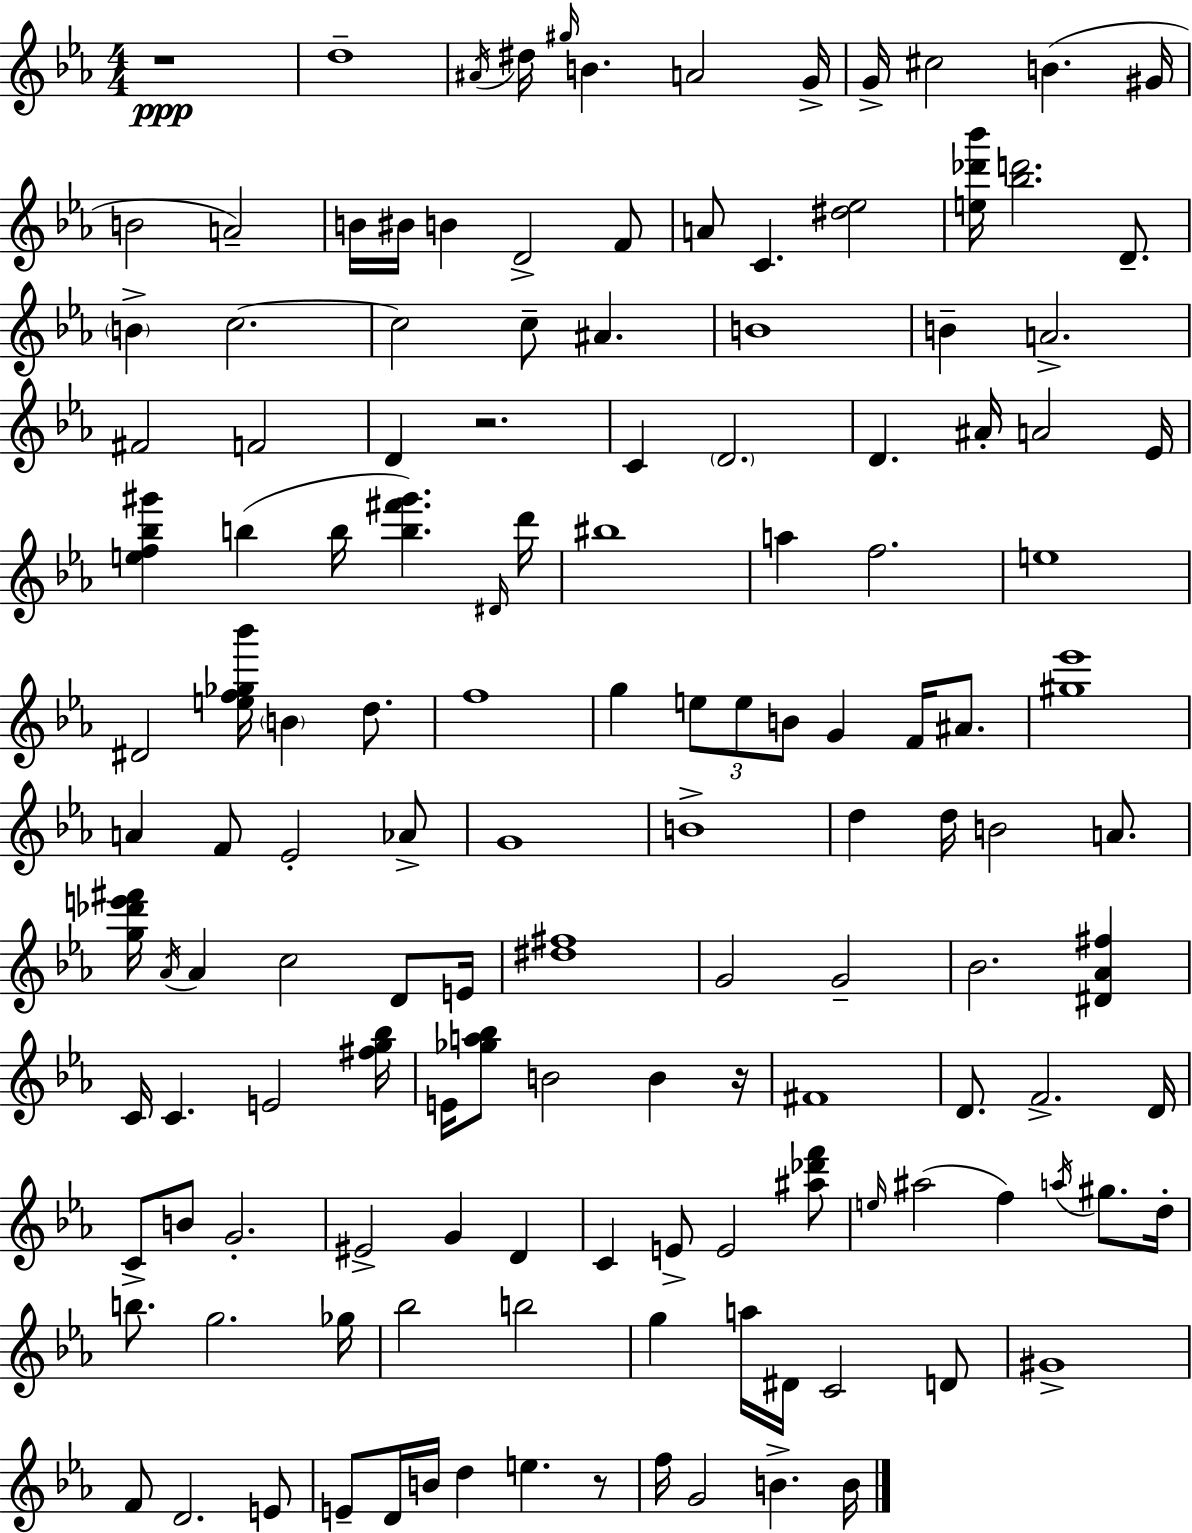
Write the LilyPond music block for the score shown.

{
  \clef treble
  \numericTimeSignature
  \time 4/4
  \key c \minor
  r1\ppp | d''1-- | \acciaccatura { ais'16 } dis''16 \grace { gis''16 } b'4. a'2 g'16-> | g'16-> cis''2 b'4.( gis'16 | \break b'2 a'2--) | b'16 bis'16 b'4 d'2-> f'8 | a'8 c'4. <dis'' ees''>2 | <e'' des''' bes'''>16 <bes'' d'''>2. d'8.-- | \break \parenthesize b'4-> c''2.~ | c''2 c''8-- ais'4. | b'1 | b'4-- a'2.-> | \break fis'2 f'2 | d'4 r2. | c'4 \parenthesize d'2. | d'4. ais'16-. a'2 ees'16 | \break <e'' f'' bes'' gis'''>4 b''4( b''16 <b'' fis''' gis'''>4.) \grace { dis'16 } d'''16 | bis''1 | a''4 f''2. | e''1 | \break dis'2 <e'' f'' ges'' bes'''>16 \parenthesize b'4 d''8. | f''1 | g''4 \tuplet 3/2 { e''8 e''8 b'8 } g'4 f'16 ais'8. | <gis'' ees'''>1 | \break a'4 f'8 ees'2-. aes'8-> | g'1 | b'1-> | d''4 d''16 b'2 a'8. | \break <g'' des''' e''' fis'''>16 \acciaccatura { aes'16 } aes'4 c''2 d'8 e'16 | <dis'' fis''>1 | g'2 g'2-- | bes'2. <dis' aes' fis''>4 | \break c'16 c'4. e'2 <fis'' g'' bes''>16 | e'16 <ges'' a'' bes''>8 b'2 b'4 r16 | fis'1 | d'8. f'2.-> d'16 | \break c'8-> b'8 g'2.-. | eis'2-> g'4 d'4 | c'4 e'8-> e'2 <ais'' des''' f'''>8 | \grace { e''16 }( ais''2 f''4) \acciaccatura { a''16 } gis''8. d''16-. | \break b''8. g''2. ges''16 | bes''2 b''2 | g''4 a''16 dis'16 c'2 d'8 | gis'1-> | \break f'8 d'2. e'8 | e'8-- d'16 b'16 d''4 e''4. r8 | f''16 g'2 b'4.-> b'16 | \bar "|."
}